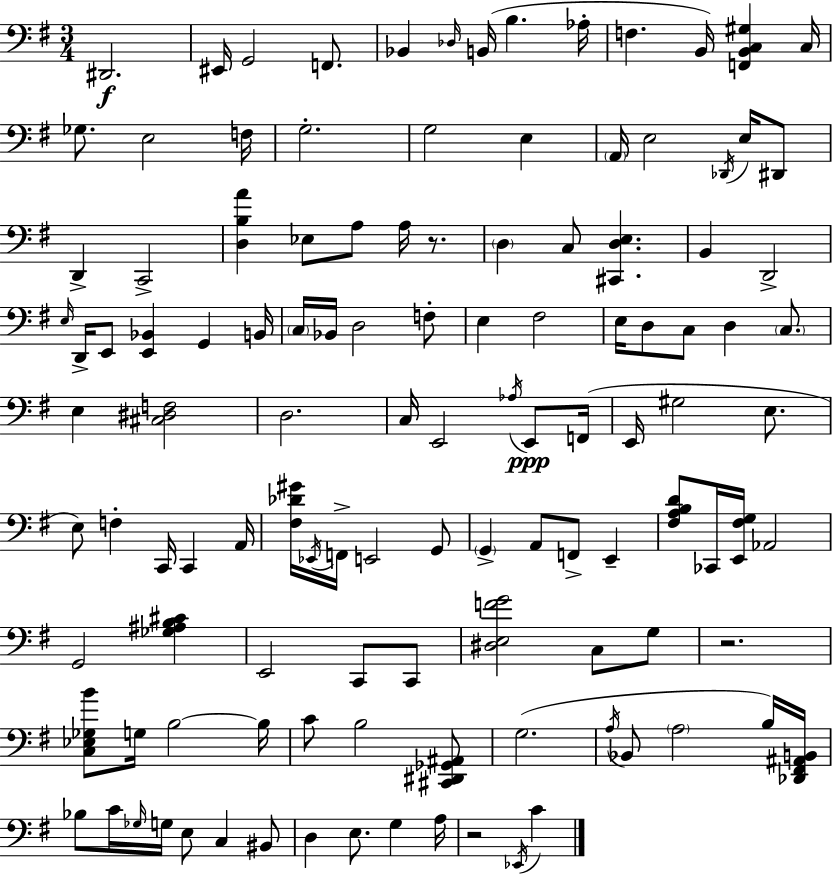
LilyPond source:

{
  \clef bass
  \numericTimeSignature
  \time 3/4
  \key g \major
  dis,2.\f | eis,16 g,2 f,8. | bes,4 \grace { des16 } b,16( b4. aes16-. | f4. b,16) <f, b, c gis>4 c16 | \break ges8. e2 f16 | g2.-. | g2 e4 | \parenthesize a,16 e2 \acciaccatura { des,16 } e16 dis,8 | \break d,4-> c,2-> | <d b a'>4 ees8 a8 a16 r8. | \parenthesize d4 c8 <cis, d e>4. | b,4 d,2-> | \break \grace { e16 } d,16-> e,8 <e, bes,>4 g,4 b,16 | \parenthesize c16 bes,16 d2 f8-. | e4 fis2 | e16 d8 c8 d4 \parenthesize c8. | \break e4 <cis dis f>2 | d2. | c16 e,2 \acciaccatura { aes16 } e,8\ppp f,16( | e,16 gis2 e8. | \break e8) f4-. c,16 c,4 a,16 | <fis des' gis'>16 \acciaccatura { ees,16 } f,16-> e,2 g,8 | \parenthesize g,4-> a,8 f,8-> e,4-- | <fis a b d'>8 ces,16 <e, fis g>16 aes,2 | \break g,2 <ges ais b cis'>4 | e,2 c,8 c,8 | <dis e f' g'>2 c8 g8 | r2. | \break <c ees ges b'>8 g16 b2~ b16 | c'8 b2 <cis, dis, ges, ais,>8 | g2.( | \acciaccatura { a16 } bes,8 \parenthesize a2 b16) <des, fis, ais, b,>16 | \break bes8 c'16 \grace { ges16 } g16 e8 c4 bis,8 | d4 e8. g4 a16 | r2 \acciaccatura { ees,16 } c'4 | \bar "|."
}